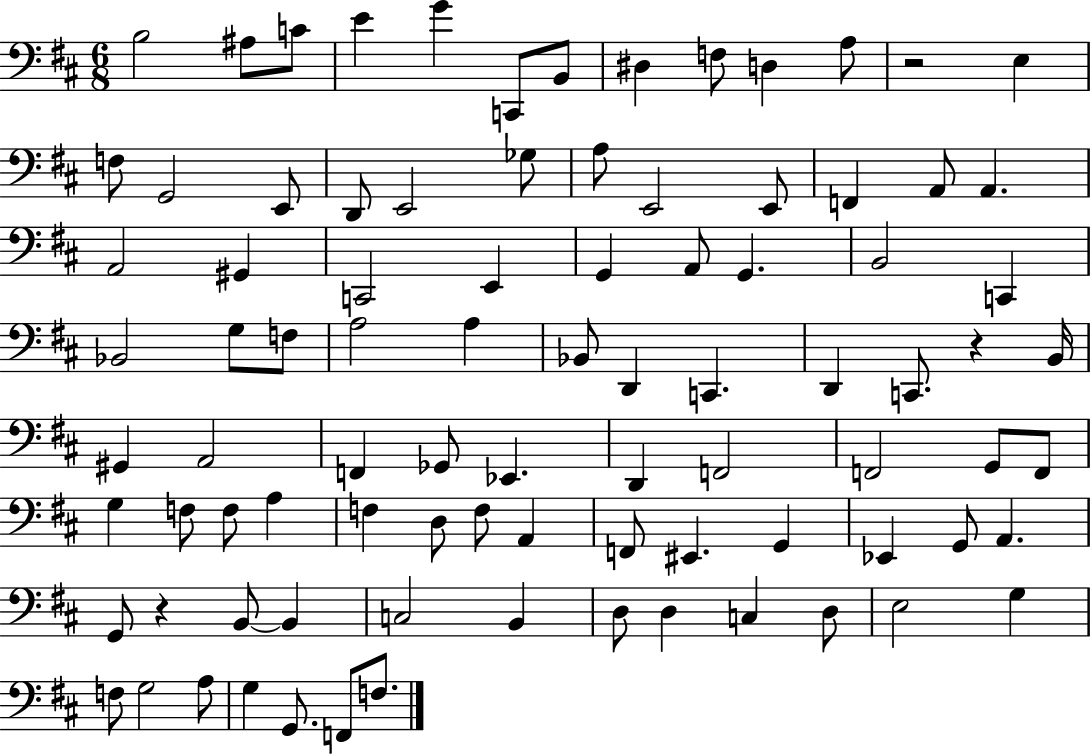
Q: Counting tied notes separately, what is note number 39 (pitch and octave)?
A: Bb2